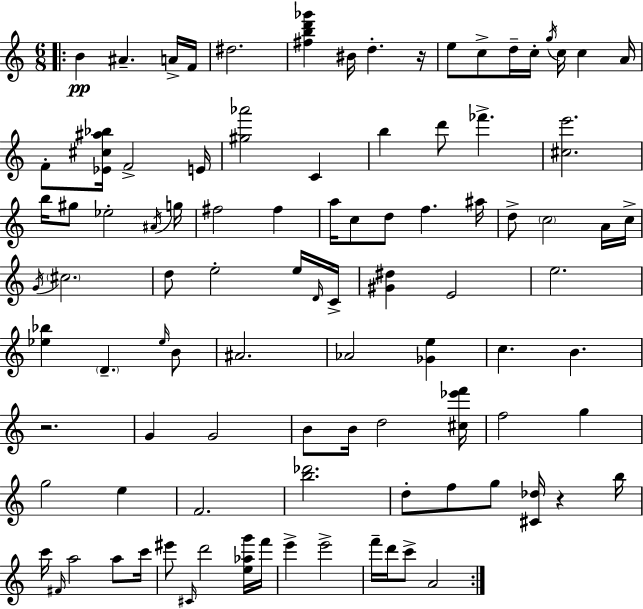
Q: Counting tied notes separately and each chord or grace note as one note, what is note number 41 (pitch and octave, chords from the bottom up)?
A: A4